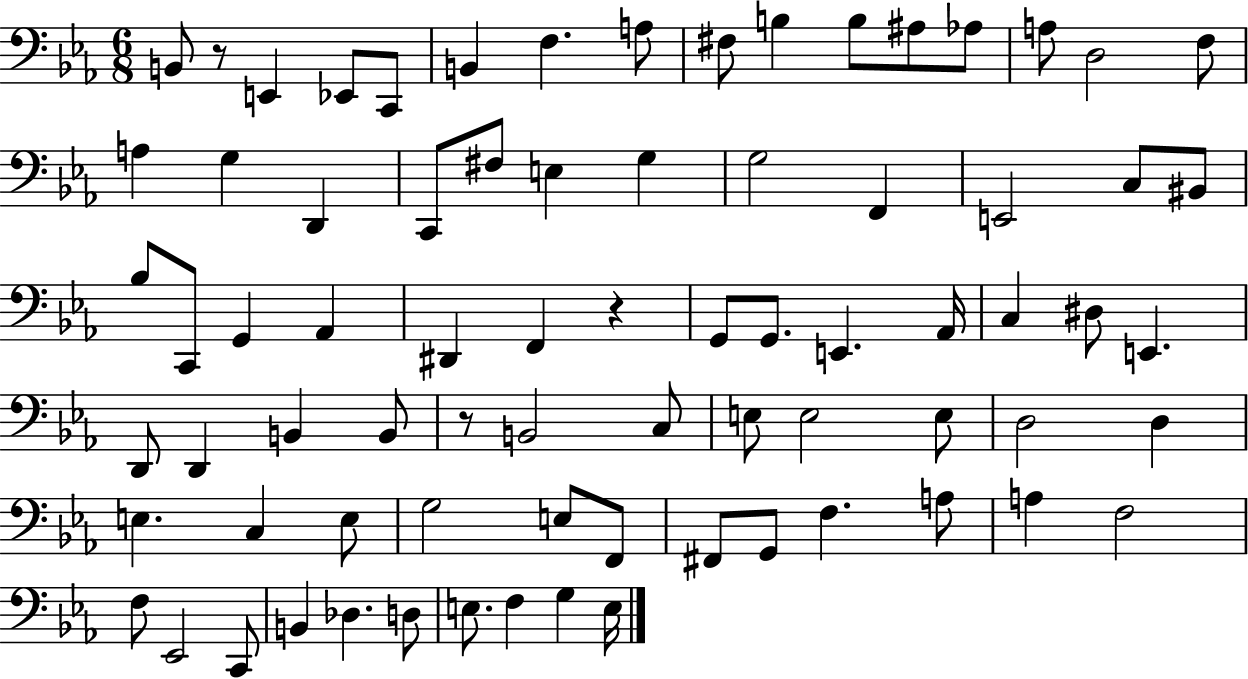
{
  \clef bass
  \numericTimeSignature
  \time 6/8
  \key ees \major
  b,8 r8 e,4 ees,8 c,8 | b,4 f4. a8 | fis8 b4 b8 ais8 aes8 | a8 d2 f8 | \break a4 g4 d,4 | c,8 fis8 e4 g4 | g2 f,4 | e,2 c8 bis,8 | \break bes8 c,8 g,4 aes,4 | dis,4 f,4 r4 | g,8 g,8. e,4. aes,16 | c4 dis8 e,4. | \break d,8 d,4 b,4 b,8 | r8 b,2 c8 | e8 e2 e8 | d2 d4 | \break e4. c4 e8 | g2 e8 f,8 | fis,8 g,8 f4. a8 | a4 f2 | \break f8 ees,2 c,8 | b,4 des4. d8 | e8. f4 g4 e16 | \bar "|."
}